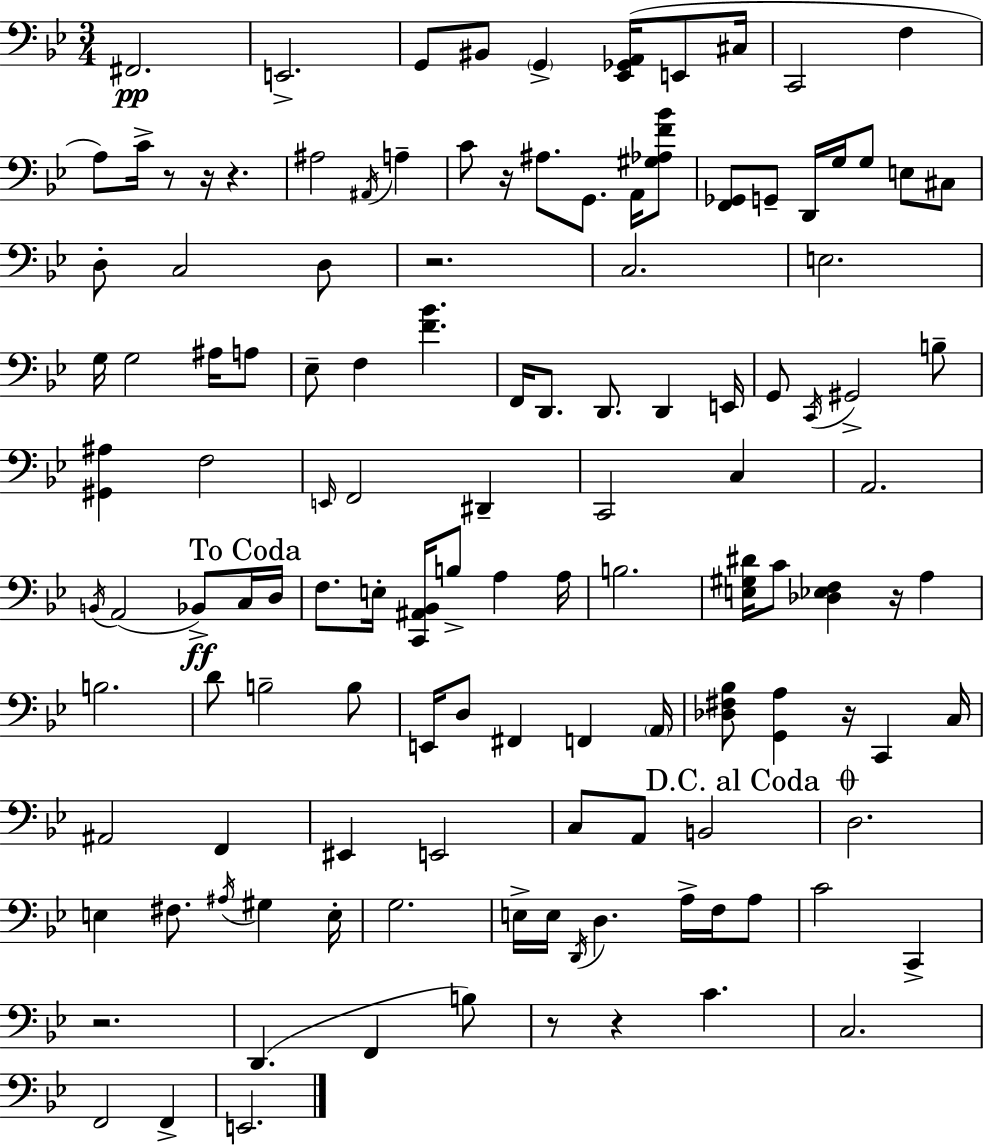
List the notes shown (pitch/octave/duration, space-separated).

F#2/h. E2/h. G2/e B#2/e G2/q [Eb2,Gb2,A2]/s E2/e C#3/s C2/h F3/q A3/e C4/s R/e R/s R/q. A#3/h {A#2/s} A3/q C4/e R/s A#3/e. G2/e. A2/s [G#3,Ab3,F4,Bb4]/e [F2,Gb2]/e G2/e D2/s G3/s G3/e E3/e C#3/e D3/e C3/h D3/e R/h. C3/h. E3/h. G3/s G3/h A#3/s A3/e Eb3/e F3/q [F4,Bb4]/q. F2/s D2/e. D2/e. D2/q E2/s G2/e {C2/s} G#2/h B3/e [G#2,A#3]/q F3/h {E2/s} F2/h D#2/q C2/h C3/q A2/h. {B2/s} A2/h Bb2/e C3/s D3/s F3/e. E3/s [C2,A#2,Bb2]/s B3/e A3/q A3/s B3/h. [E3,G#3,D#4]/s C4/e [Db3,Eb3,F3]/q R/s A3/q B3/h. D4/e B3/h B3/e E2/s D3/e F#2/q F2/q A2/s [Db3,F#3,Bb3]/e [G2,A3]/q R/s C2/q C3/s A#2/h F2/q E#2/q E2/h C3/e A2/e B2/h D3/h. E3/q F#3/e. {A#3/s} G#3/q E3/s G3/h. E3/s E3/s {D2/s} D3/q. A3/s F3/s A3/e C4/h C2/q R/h. D2/q. F2/q B3/e R/e R/q C4/q. C3/h. F2/h F2/q E2/h.